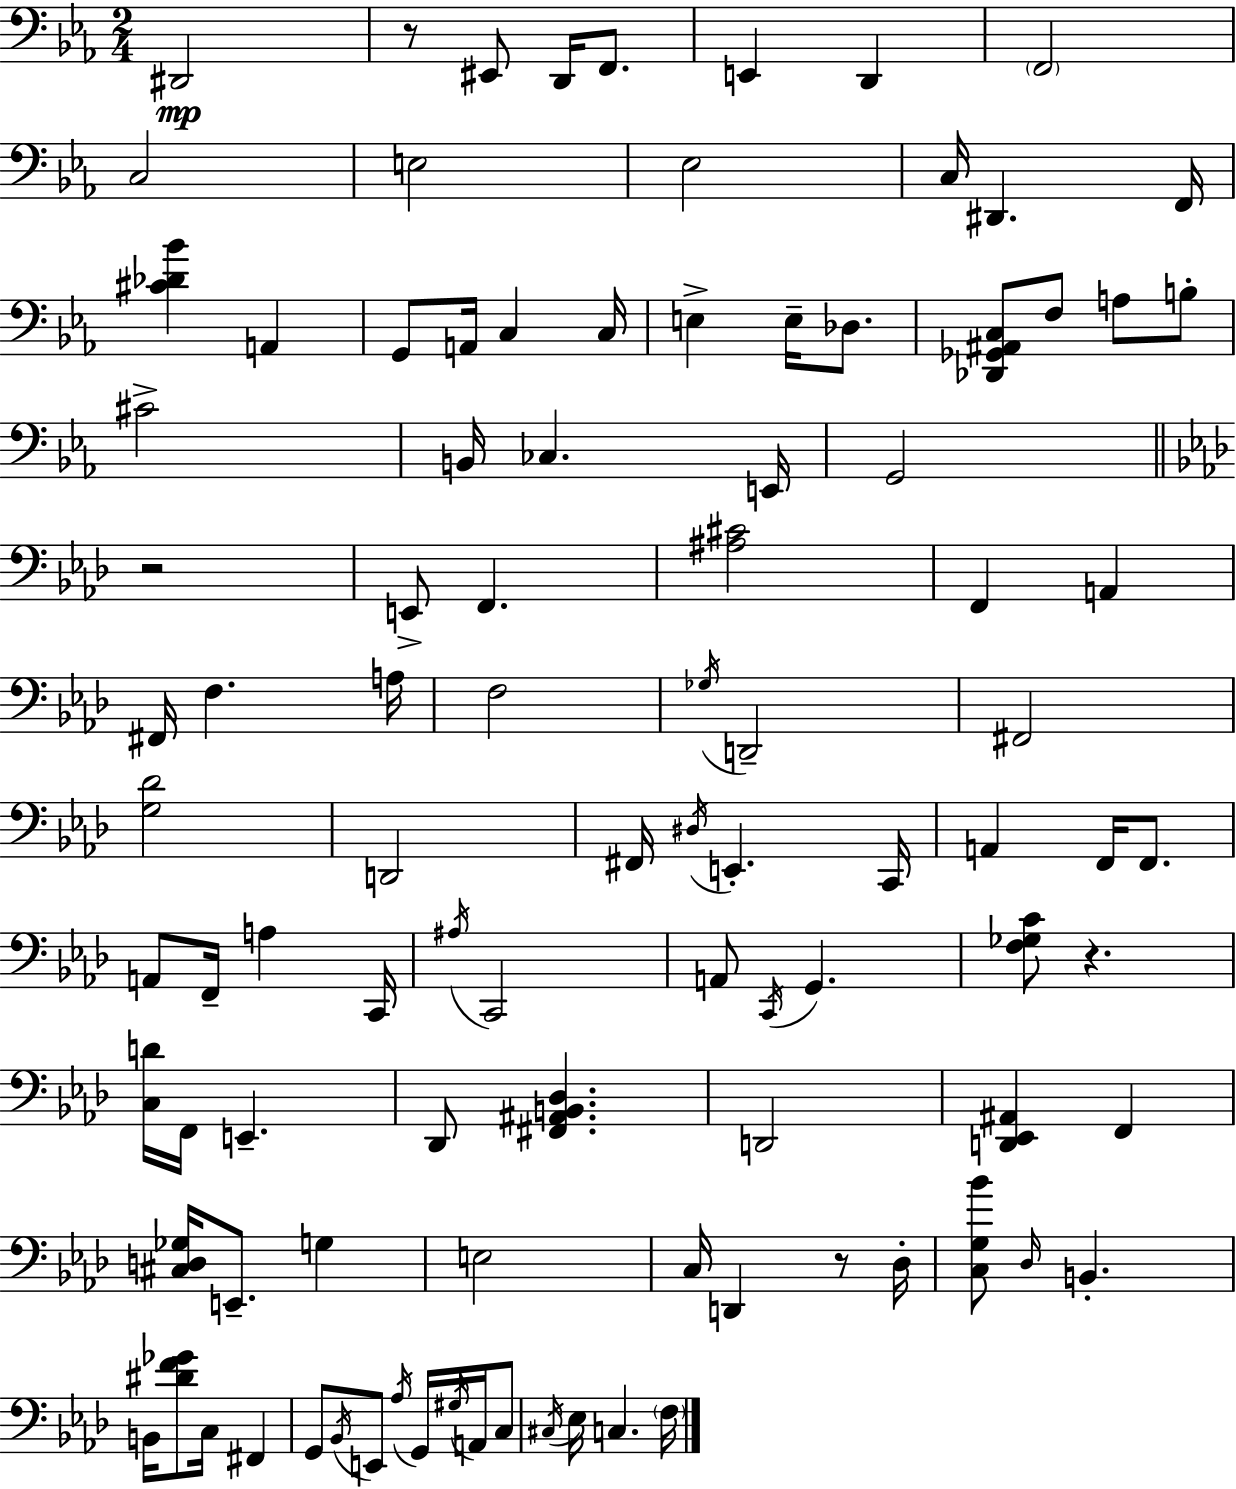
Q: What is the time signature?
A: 2/4